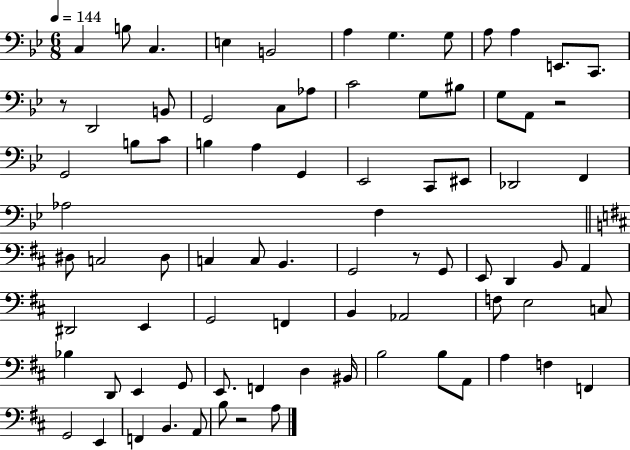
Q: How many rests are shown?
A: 4